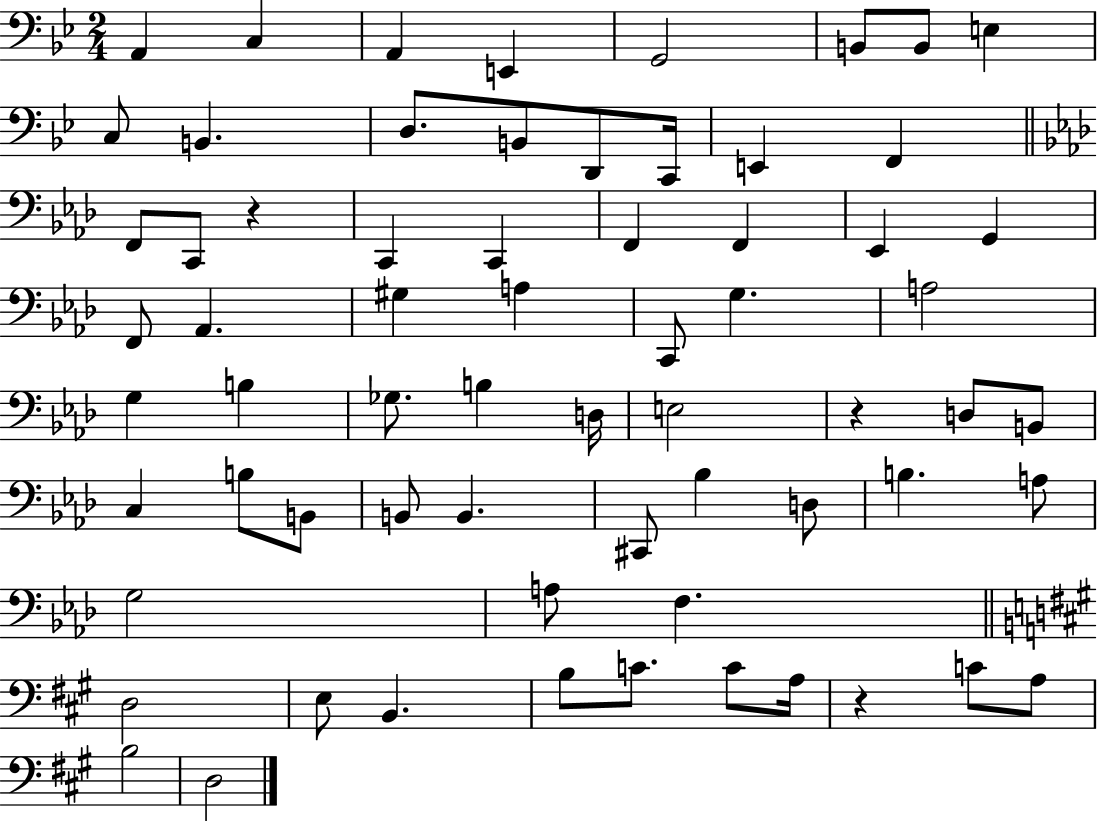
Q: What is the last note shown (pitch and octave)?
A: D3